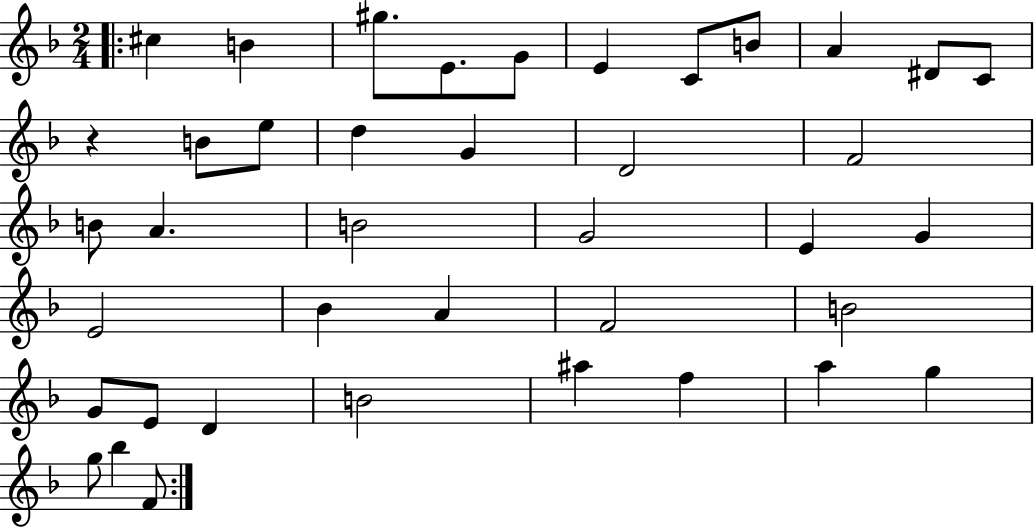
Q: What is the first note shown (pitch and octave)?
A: C#5